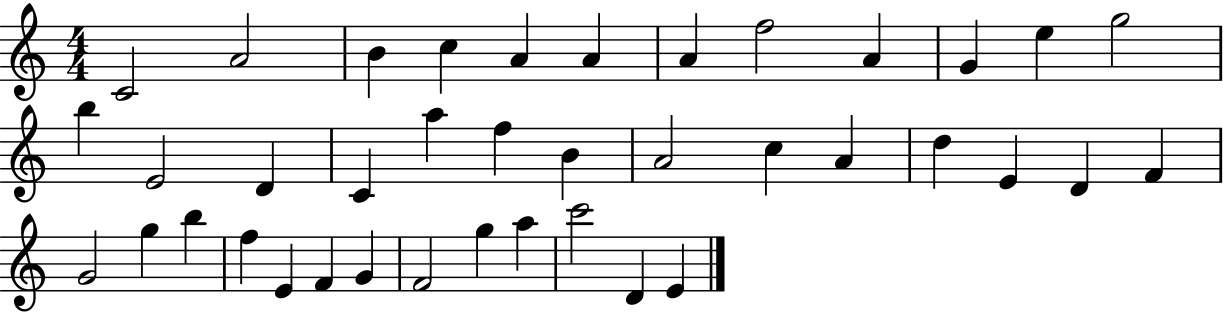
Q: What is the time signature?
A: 4/4